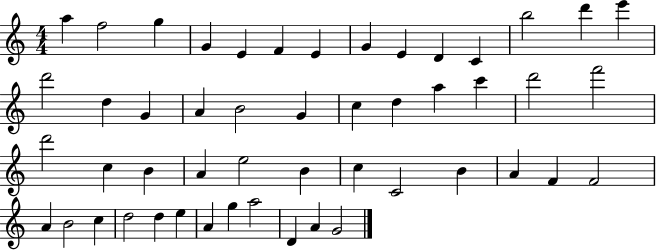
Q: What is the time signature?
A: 4/4